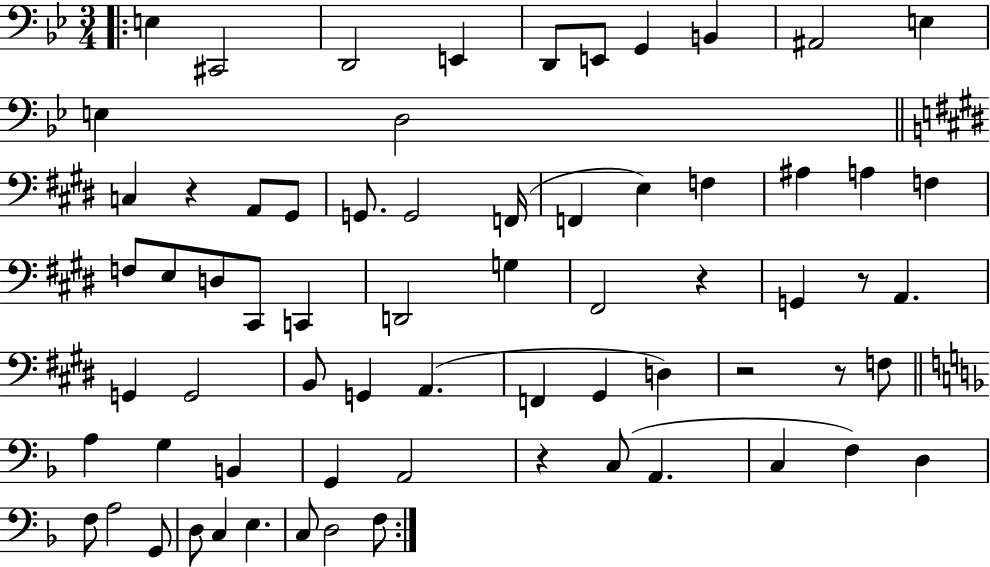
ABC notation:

X:1
T:
M:3/4
L:1/8
K:Bb clef=bass
|: =E,2 ^C,,4 | D,,4 =E,,2 | D,, =E,, G,,2 =B,,2 | ^A,,4 =E,2 |
=E,2 D,4 ||
K:E clef=bass
=C,2 z2 A,, G,, | =G,,3/2 =G,,4 (=F,,/2 | =F,,2 E,2) =F,2 | ^A,2 =A,2 =F,2 |
=F, E, =D, C,, =C,,2 | =D,,4 =G,2 | F,,4 z2 | =G,,2 z A,,3 |
=G,,2 =G,,4 | B,, =G,,2 (A,,3 | =F,,2 G,,2 =D,2) | z4 z =F, ||
K:Dm clef=bass
A,2 G,2 =B,,2 | G,,2 A,,4 | z2 (C, A,,3 | C,2 F,2) D,2 |
F, A,4 G,, | D, C,2 E,3 | C, D,4 F, :|